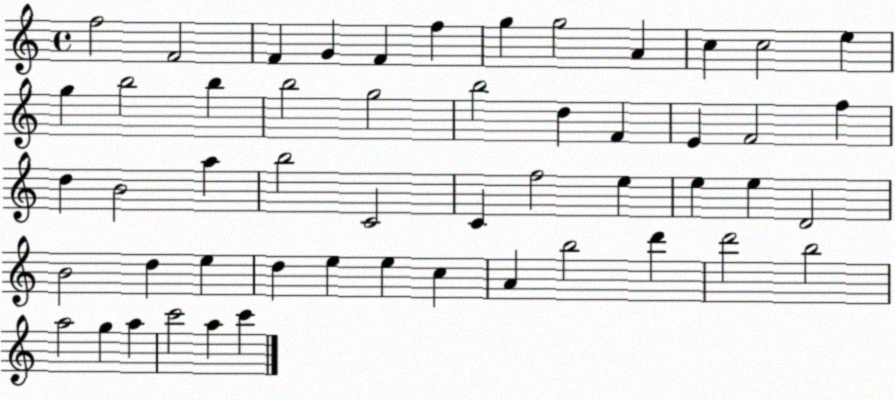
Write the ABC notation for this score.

X:1
T:
M:C
L:1/8
K:C
f4 F4 | F2 G2 F2 f2 | g2 g4 A2 | c2 c4 e2 |
g2 b4 b2 | b4 g4 | b4 d2 F2 | E2 F4 f2 |
d2 B4 a2 | b4 C4 | C2 f4 e2 | e2 e2 D4 |
B4 d2 e2 | d2 e2 e2 c2 | A2 b4 d'2 | d'4 b4 |
a4 g2 a2 | c'4 a2 c'2 |]